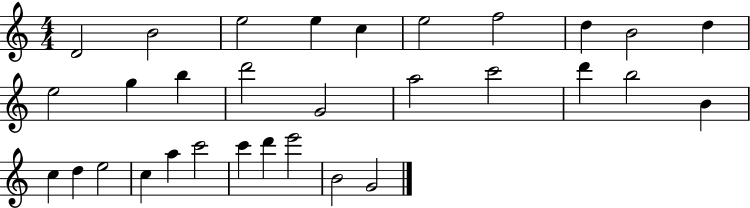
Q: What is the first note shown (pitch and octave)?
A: D4